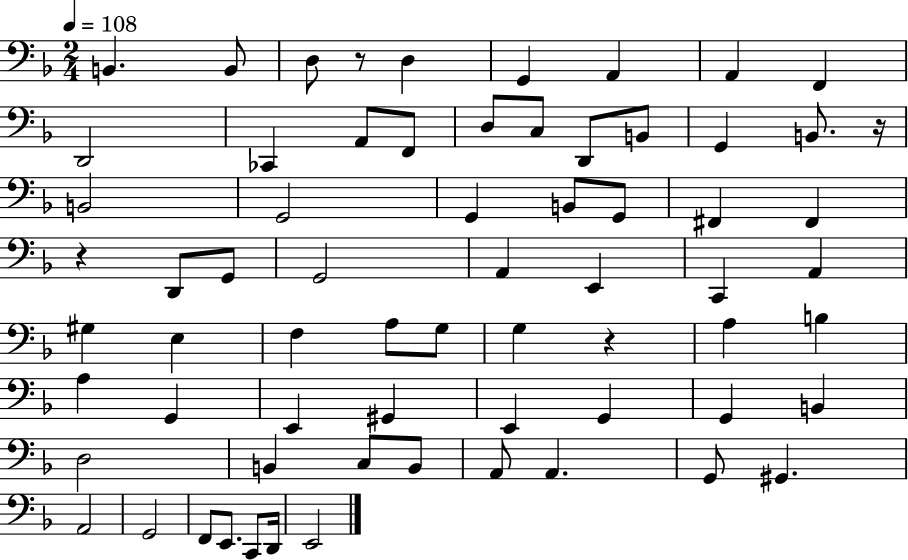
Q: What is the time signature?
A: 2/4